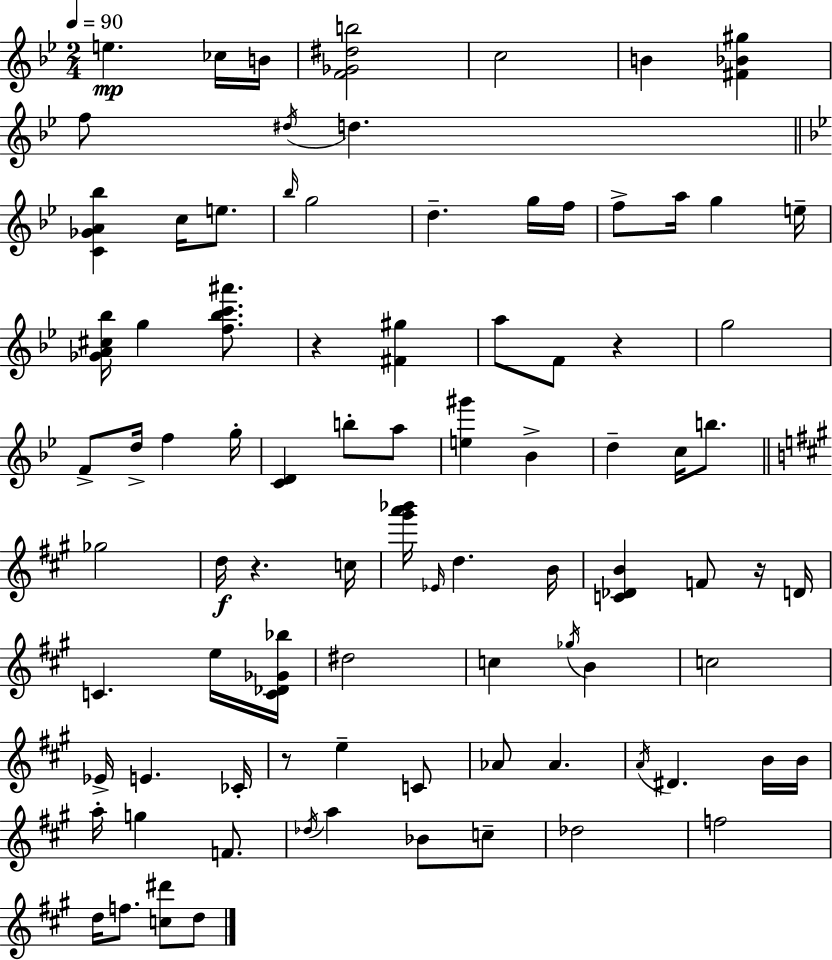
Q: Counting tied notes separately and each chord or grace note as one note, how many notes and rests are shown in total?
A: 88